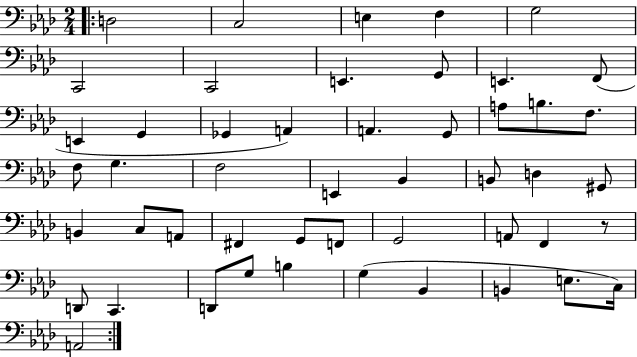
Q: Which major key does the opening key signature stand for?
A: Ab major